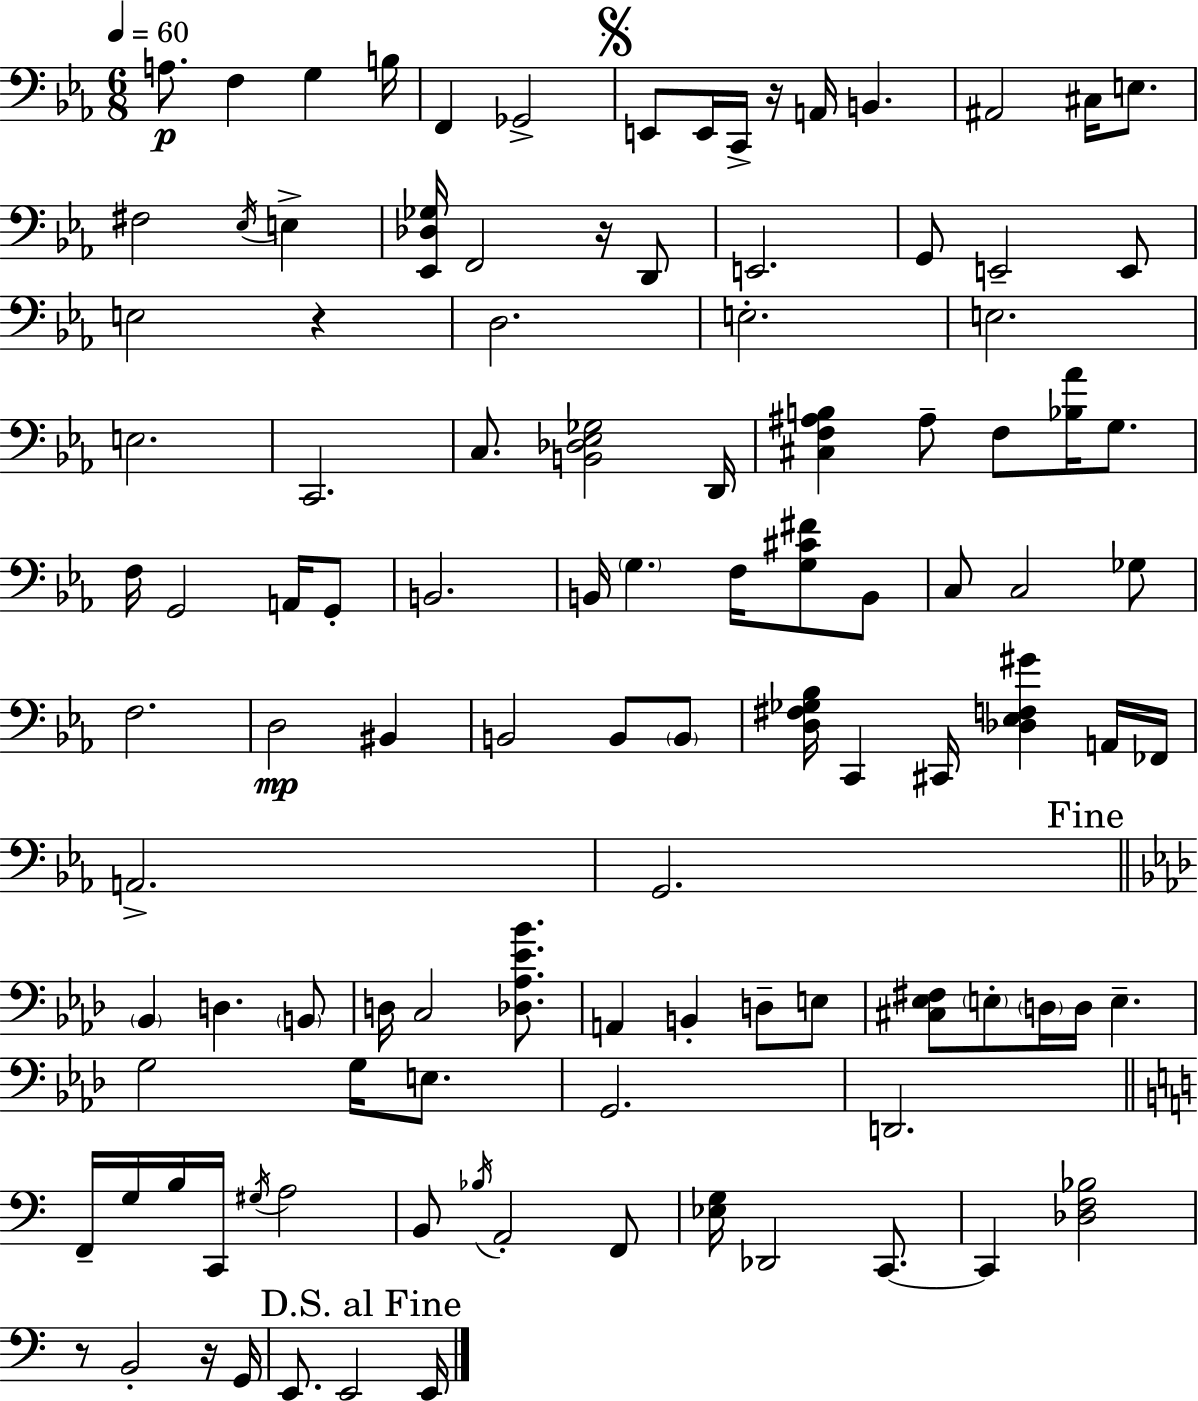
{
  \clef bass
  \numericTimeSignature
  \time 6/8
  \key c \minor
  \tempo 4 = 60
  a8.\p f4 g4 b16 | f,4 ges,2-> | \mark \markup { \musicglyph "scripts.segno" } e,8 e,16 c,16-> r16 a,16 b,4. | ais,2 cis16 e8. | \break fis2 \acciaccatura { ees16 } e4-> | <ees, des ges>16 f,2 r16 d,8 | e,2. | g,8 e,2-- e,8 | \break e2 r4 | d2. | e2.-. | e2. | \break e2. | c,2. | c8. <b, des ees ges>2 d,16 | <cis f ais b>4 ais8-- f8 <bes aes'>16 g8. | \break f16 g,2 a,16 g,8-. | b,2. | b,16 \parenthesize g4. f16 <g cis' fis'>8 b,8 | c8 c2 ges8 | \break f2. | d2\mp bis,4 | b,2 b,8 \parenthesize b,8 | <d fis ges bes>16 c,4 cis,16 <des ees f gis'>4 a,16 fes,16 | \break a,2.-> | g,2. | \once \override Score.RehearsalMark.break-visibility = #begin-of-line-invisible \once \override Score.RehearsalMark.self-alignment-X = #RIGHT \mark "Fine" \bar "||" \break \key aes \major \parenthesize bes,4 d4. \parenthesize b,8 | d16 c2 <des aes ees' bes'>8. | a,4 b,4-. d8-- e8 | <cis ees fis>8 \parenthesize e8-. \parenthesize d16 d16 e4.-- | \break g2 g16 e8. | g,2. | d,2. | \bar "||" \break \key a \minor f,16-- g16 b16 c,16 \acciaccatura { gis16 } a2 | b,8 \acciaccatura { bes16 } a,2-. f,8 | <ees g>16 des,2 c,8.~ | c,4 <des f bes>2 | \break r8 b,2-. r16 g,16 | e,8. e,2 e,16 | \once \override Score.RehearsalMark.break-visibility = #begin-of-line-invisible \once \override Score.RehearsalMark.self-alignment-X = #RIGHT \mark "D.S. al Fine" \bar "|."
}